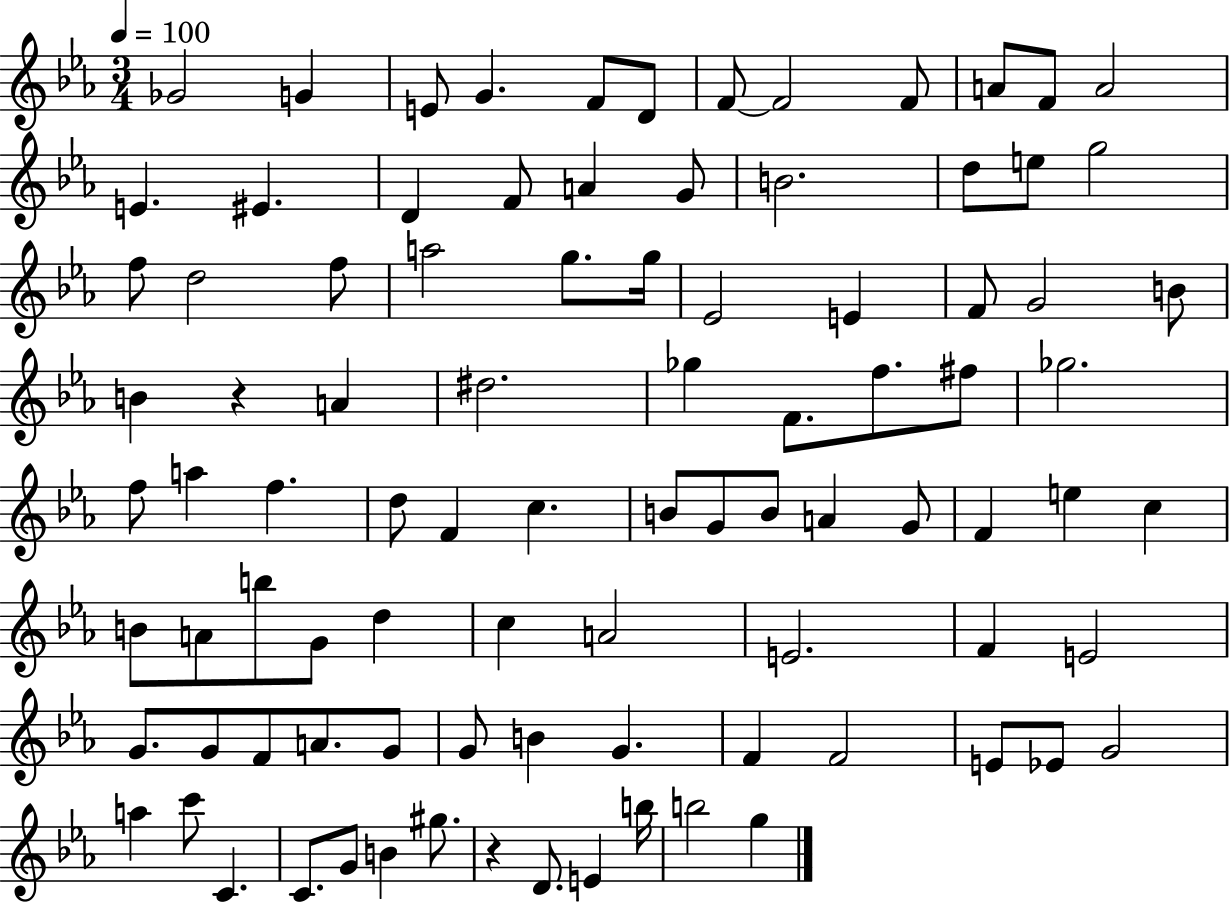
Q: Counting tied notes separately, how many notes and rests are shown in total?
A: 92